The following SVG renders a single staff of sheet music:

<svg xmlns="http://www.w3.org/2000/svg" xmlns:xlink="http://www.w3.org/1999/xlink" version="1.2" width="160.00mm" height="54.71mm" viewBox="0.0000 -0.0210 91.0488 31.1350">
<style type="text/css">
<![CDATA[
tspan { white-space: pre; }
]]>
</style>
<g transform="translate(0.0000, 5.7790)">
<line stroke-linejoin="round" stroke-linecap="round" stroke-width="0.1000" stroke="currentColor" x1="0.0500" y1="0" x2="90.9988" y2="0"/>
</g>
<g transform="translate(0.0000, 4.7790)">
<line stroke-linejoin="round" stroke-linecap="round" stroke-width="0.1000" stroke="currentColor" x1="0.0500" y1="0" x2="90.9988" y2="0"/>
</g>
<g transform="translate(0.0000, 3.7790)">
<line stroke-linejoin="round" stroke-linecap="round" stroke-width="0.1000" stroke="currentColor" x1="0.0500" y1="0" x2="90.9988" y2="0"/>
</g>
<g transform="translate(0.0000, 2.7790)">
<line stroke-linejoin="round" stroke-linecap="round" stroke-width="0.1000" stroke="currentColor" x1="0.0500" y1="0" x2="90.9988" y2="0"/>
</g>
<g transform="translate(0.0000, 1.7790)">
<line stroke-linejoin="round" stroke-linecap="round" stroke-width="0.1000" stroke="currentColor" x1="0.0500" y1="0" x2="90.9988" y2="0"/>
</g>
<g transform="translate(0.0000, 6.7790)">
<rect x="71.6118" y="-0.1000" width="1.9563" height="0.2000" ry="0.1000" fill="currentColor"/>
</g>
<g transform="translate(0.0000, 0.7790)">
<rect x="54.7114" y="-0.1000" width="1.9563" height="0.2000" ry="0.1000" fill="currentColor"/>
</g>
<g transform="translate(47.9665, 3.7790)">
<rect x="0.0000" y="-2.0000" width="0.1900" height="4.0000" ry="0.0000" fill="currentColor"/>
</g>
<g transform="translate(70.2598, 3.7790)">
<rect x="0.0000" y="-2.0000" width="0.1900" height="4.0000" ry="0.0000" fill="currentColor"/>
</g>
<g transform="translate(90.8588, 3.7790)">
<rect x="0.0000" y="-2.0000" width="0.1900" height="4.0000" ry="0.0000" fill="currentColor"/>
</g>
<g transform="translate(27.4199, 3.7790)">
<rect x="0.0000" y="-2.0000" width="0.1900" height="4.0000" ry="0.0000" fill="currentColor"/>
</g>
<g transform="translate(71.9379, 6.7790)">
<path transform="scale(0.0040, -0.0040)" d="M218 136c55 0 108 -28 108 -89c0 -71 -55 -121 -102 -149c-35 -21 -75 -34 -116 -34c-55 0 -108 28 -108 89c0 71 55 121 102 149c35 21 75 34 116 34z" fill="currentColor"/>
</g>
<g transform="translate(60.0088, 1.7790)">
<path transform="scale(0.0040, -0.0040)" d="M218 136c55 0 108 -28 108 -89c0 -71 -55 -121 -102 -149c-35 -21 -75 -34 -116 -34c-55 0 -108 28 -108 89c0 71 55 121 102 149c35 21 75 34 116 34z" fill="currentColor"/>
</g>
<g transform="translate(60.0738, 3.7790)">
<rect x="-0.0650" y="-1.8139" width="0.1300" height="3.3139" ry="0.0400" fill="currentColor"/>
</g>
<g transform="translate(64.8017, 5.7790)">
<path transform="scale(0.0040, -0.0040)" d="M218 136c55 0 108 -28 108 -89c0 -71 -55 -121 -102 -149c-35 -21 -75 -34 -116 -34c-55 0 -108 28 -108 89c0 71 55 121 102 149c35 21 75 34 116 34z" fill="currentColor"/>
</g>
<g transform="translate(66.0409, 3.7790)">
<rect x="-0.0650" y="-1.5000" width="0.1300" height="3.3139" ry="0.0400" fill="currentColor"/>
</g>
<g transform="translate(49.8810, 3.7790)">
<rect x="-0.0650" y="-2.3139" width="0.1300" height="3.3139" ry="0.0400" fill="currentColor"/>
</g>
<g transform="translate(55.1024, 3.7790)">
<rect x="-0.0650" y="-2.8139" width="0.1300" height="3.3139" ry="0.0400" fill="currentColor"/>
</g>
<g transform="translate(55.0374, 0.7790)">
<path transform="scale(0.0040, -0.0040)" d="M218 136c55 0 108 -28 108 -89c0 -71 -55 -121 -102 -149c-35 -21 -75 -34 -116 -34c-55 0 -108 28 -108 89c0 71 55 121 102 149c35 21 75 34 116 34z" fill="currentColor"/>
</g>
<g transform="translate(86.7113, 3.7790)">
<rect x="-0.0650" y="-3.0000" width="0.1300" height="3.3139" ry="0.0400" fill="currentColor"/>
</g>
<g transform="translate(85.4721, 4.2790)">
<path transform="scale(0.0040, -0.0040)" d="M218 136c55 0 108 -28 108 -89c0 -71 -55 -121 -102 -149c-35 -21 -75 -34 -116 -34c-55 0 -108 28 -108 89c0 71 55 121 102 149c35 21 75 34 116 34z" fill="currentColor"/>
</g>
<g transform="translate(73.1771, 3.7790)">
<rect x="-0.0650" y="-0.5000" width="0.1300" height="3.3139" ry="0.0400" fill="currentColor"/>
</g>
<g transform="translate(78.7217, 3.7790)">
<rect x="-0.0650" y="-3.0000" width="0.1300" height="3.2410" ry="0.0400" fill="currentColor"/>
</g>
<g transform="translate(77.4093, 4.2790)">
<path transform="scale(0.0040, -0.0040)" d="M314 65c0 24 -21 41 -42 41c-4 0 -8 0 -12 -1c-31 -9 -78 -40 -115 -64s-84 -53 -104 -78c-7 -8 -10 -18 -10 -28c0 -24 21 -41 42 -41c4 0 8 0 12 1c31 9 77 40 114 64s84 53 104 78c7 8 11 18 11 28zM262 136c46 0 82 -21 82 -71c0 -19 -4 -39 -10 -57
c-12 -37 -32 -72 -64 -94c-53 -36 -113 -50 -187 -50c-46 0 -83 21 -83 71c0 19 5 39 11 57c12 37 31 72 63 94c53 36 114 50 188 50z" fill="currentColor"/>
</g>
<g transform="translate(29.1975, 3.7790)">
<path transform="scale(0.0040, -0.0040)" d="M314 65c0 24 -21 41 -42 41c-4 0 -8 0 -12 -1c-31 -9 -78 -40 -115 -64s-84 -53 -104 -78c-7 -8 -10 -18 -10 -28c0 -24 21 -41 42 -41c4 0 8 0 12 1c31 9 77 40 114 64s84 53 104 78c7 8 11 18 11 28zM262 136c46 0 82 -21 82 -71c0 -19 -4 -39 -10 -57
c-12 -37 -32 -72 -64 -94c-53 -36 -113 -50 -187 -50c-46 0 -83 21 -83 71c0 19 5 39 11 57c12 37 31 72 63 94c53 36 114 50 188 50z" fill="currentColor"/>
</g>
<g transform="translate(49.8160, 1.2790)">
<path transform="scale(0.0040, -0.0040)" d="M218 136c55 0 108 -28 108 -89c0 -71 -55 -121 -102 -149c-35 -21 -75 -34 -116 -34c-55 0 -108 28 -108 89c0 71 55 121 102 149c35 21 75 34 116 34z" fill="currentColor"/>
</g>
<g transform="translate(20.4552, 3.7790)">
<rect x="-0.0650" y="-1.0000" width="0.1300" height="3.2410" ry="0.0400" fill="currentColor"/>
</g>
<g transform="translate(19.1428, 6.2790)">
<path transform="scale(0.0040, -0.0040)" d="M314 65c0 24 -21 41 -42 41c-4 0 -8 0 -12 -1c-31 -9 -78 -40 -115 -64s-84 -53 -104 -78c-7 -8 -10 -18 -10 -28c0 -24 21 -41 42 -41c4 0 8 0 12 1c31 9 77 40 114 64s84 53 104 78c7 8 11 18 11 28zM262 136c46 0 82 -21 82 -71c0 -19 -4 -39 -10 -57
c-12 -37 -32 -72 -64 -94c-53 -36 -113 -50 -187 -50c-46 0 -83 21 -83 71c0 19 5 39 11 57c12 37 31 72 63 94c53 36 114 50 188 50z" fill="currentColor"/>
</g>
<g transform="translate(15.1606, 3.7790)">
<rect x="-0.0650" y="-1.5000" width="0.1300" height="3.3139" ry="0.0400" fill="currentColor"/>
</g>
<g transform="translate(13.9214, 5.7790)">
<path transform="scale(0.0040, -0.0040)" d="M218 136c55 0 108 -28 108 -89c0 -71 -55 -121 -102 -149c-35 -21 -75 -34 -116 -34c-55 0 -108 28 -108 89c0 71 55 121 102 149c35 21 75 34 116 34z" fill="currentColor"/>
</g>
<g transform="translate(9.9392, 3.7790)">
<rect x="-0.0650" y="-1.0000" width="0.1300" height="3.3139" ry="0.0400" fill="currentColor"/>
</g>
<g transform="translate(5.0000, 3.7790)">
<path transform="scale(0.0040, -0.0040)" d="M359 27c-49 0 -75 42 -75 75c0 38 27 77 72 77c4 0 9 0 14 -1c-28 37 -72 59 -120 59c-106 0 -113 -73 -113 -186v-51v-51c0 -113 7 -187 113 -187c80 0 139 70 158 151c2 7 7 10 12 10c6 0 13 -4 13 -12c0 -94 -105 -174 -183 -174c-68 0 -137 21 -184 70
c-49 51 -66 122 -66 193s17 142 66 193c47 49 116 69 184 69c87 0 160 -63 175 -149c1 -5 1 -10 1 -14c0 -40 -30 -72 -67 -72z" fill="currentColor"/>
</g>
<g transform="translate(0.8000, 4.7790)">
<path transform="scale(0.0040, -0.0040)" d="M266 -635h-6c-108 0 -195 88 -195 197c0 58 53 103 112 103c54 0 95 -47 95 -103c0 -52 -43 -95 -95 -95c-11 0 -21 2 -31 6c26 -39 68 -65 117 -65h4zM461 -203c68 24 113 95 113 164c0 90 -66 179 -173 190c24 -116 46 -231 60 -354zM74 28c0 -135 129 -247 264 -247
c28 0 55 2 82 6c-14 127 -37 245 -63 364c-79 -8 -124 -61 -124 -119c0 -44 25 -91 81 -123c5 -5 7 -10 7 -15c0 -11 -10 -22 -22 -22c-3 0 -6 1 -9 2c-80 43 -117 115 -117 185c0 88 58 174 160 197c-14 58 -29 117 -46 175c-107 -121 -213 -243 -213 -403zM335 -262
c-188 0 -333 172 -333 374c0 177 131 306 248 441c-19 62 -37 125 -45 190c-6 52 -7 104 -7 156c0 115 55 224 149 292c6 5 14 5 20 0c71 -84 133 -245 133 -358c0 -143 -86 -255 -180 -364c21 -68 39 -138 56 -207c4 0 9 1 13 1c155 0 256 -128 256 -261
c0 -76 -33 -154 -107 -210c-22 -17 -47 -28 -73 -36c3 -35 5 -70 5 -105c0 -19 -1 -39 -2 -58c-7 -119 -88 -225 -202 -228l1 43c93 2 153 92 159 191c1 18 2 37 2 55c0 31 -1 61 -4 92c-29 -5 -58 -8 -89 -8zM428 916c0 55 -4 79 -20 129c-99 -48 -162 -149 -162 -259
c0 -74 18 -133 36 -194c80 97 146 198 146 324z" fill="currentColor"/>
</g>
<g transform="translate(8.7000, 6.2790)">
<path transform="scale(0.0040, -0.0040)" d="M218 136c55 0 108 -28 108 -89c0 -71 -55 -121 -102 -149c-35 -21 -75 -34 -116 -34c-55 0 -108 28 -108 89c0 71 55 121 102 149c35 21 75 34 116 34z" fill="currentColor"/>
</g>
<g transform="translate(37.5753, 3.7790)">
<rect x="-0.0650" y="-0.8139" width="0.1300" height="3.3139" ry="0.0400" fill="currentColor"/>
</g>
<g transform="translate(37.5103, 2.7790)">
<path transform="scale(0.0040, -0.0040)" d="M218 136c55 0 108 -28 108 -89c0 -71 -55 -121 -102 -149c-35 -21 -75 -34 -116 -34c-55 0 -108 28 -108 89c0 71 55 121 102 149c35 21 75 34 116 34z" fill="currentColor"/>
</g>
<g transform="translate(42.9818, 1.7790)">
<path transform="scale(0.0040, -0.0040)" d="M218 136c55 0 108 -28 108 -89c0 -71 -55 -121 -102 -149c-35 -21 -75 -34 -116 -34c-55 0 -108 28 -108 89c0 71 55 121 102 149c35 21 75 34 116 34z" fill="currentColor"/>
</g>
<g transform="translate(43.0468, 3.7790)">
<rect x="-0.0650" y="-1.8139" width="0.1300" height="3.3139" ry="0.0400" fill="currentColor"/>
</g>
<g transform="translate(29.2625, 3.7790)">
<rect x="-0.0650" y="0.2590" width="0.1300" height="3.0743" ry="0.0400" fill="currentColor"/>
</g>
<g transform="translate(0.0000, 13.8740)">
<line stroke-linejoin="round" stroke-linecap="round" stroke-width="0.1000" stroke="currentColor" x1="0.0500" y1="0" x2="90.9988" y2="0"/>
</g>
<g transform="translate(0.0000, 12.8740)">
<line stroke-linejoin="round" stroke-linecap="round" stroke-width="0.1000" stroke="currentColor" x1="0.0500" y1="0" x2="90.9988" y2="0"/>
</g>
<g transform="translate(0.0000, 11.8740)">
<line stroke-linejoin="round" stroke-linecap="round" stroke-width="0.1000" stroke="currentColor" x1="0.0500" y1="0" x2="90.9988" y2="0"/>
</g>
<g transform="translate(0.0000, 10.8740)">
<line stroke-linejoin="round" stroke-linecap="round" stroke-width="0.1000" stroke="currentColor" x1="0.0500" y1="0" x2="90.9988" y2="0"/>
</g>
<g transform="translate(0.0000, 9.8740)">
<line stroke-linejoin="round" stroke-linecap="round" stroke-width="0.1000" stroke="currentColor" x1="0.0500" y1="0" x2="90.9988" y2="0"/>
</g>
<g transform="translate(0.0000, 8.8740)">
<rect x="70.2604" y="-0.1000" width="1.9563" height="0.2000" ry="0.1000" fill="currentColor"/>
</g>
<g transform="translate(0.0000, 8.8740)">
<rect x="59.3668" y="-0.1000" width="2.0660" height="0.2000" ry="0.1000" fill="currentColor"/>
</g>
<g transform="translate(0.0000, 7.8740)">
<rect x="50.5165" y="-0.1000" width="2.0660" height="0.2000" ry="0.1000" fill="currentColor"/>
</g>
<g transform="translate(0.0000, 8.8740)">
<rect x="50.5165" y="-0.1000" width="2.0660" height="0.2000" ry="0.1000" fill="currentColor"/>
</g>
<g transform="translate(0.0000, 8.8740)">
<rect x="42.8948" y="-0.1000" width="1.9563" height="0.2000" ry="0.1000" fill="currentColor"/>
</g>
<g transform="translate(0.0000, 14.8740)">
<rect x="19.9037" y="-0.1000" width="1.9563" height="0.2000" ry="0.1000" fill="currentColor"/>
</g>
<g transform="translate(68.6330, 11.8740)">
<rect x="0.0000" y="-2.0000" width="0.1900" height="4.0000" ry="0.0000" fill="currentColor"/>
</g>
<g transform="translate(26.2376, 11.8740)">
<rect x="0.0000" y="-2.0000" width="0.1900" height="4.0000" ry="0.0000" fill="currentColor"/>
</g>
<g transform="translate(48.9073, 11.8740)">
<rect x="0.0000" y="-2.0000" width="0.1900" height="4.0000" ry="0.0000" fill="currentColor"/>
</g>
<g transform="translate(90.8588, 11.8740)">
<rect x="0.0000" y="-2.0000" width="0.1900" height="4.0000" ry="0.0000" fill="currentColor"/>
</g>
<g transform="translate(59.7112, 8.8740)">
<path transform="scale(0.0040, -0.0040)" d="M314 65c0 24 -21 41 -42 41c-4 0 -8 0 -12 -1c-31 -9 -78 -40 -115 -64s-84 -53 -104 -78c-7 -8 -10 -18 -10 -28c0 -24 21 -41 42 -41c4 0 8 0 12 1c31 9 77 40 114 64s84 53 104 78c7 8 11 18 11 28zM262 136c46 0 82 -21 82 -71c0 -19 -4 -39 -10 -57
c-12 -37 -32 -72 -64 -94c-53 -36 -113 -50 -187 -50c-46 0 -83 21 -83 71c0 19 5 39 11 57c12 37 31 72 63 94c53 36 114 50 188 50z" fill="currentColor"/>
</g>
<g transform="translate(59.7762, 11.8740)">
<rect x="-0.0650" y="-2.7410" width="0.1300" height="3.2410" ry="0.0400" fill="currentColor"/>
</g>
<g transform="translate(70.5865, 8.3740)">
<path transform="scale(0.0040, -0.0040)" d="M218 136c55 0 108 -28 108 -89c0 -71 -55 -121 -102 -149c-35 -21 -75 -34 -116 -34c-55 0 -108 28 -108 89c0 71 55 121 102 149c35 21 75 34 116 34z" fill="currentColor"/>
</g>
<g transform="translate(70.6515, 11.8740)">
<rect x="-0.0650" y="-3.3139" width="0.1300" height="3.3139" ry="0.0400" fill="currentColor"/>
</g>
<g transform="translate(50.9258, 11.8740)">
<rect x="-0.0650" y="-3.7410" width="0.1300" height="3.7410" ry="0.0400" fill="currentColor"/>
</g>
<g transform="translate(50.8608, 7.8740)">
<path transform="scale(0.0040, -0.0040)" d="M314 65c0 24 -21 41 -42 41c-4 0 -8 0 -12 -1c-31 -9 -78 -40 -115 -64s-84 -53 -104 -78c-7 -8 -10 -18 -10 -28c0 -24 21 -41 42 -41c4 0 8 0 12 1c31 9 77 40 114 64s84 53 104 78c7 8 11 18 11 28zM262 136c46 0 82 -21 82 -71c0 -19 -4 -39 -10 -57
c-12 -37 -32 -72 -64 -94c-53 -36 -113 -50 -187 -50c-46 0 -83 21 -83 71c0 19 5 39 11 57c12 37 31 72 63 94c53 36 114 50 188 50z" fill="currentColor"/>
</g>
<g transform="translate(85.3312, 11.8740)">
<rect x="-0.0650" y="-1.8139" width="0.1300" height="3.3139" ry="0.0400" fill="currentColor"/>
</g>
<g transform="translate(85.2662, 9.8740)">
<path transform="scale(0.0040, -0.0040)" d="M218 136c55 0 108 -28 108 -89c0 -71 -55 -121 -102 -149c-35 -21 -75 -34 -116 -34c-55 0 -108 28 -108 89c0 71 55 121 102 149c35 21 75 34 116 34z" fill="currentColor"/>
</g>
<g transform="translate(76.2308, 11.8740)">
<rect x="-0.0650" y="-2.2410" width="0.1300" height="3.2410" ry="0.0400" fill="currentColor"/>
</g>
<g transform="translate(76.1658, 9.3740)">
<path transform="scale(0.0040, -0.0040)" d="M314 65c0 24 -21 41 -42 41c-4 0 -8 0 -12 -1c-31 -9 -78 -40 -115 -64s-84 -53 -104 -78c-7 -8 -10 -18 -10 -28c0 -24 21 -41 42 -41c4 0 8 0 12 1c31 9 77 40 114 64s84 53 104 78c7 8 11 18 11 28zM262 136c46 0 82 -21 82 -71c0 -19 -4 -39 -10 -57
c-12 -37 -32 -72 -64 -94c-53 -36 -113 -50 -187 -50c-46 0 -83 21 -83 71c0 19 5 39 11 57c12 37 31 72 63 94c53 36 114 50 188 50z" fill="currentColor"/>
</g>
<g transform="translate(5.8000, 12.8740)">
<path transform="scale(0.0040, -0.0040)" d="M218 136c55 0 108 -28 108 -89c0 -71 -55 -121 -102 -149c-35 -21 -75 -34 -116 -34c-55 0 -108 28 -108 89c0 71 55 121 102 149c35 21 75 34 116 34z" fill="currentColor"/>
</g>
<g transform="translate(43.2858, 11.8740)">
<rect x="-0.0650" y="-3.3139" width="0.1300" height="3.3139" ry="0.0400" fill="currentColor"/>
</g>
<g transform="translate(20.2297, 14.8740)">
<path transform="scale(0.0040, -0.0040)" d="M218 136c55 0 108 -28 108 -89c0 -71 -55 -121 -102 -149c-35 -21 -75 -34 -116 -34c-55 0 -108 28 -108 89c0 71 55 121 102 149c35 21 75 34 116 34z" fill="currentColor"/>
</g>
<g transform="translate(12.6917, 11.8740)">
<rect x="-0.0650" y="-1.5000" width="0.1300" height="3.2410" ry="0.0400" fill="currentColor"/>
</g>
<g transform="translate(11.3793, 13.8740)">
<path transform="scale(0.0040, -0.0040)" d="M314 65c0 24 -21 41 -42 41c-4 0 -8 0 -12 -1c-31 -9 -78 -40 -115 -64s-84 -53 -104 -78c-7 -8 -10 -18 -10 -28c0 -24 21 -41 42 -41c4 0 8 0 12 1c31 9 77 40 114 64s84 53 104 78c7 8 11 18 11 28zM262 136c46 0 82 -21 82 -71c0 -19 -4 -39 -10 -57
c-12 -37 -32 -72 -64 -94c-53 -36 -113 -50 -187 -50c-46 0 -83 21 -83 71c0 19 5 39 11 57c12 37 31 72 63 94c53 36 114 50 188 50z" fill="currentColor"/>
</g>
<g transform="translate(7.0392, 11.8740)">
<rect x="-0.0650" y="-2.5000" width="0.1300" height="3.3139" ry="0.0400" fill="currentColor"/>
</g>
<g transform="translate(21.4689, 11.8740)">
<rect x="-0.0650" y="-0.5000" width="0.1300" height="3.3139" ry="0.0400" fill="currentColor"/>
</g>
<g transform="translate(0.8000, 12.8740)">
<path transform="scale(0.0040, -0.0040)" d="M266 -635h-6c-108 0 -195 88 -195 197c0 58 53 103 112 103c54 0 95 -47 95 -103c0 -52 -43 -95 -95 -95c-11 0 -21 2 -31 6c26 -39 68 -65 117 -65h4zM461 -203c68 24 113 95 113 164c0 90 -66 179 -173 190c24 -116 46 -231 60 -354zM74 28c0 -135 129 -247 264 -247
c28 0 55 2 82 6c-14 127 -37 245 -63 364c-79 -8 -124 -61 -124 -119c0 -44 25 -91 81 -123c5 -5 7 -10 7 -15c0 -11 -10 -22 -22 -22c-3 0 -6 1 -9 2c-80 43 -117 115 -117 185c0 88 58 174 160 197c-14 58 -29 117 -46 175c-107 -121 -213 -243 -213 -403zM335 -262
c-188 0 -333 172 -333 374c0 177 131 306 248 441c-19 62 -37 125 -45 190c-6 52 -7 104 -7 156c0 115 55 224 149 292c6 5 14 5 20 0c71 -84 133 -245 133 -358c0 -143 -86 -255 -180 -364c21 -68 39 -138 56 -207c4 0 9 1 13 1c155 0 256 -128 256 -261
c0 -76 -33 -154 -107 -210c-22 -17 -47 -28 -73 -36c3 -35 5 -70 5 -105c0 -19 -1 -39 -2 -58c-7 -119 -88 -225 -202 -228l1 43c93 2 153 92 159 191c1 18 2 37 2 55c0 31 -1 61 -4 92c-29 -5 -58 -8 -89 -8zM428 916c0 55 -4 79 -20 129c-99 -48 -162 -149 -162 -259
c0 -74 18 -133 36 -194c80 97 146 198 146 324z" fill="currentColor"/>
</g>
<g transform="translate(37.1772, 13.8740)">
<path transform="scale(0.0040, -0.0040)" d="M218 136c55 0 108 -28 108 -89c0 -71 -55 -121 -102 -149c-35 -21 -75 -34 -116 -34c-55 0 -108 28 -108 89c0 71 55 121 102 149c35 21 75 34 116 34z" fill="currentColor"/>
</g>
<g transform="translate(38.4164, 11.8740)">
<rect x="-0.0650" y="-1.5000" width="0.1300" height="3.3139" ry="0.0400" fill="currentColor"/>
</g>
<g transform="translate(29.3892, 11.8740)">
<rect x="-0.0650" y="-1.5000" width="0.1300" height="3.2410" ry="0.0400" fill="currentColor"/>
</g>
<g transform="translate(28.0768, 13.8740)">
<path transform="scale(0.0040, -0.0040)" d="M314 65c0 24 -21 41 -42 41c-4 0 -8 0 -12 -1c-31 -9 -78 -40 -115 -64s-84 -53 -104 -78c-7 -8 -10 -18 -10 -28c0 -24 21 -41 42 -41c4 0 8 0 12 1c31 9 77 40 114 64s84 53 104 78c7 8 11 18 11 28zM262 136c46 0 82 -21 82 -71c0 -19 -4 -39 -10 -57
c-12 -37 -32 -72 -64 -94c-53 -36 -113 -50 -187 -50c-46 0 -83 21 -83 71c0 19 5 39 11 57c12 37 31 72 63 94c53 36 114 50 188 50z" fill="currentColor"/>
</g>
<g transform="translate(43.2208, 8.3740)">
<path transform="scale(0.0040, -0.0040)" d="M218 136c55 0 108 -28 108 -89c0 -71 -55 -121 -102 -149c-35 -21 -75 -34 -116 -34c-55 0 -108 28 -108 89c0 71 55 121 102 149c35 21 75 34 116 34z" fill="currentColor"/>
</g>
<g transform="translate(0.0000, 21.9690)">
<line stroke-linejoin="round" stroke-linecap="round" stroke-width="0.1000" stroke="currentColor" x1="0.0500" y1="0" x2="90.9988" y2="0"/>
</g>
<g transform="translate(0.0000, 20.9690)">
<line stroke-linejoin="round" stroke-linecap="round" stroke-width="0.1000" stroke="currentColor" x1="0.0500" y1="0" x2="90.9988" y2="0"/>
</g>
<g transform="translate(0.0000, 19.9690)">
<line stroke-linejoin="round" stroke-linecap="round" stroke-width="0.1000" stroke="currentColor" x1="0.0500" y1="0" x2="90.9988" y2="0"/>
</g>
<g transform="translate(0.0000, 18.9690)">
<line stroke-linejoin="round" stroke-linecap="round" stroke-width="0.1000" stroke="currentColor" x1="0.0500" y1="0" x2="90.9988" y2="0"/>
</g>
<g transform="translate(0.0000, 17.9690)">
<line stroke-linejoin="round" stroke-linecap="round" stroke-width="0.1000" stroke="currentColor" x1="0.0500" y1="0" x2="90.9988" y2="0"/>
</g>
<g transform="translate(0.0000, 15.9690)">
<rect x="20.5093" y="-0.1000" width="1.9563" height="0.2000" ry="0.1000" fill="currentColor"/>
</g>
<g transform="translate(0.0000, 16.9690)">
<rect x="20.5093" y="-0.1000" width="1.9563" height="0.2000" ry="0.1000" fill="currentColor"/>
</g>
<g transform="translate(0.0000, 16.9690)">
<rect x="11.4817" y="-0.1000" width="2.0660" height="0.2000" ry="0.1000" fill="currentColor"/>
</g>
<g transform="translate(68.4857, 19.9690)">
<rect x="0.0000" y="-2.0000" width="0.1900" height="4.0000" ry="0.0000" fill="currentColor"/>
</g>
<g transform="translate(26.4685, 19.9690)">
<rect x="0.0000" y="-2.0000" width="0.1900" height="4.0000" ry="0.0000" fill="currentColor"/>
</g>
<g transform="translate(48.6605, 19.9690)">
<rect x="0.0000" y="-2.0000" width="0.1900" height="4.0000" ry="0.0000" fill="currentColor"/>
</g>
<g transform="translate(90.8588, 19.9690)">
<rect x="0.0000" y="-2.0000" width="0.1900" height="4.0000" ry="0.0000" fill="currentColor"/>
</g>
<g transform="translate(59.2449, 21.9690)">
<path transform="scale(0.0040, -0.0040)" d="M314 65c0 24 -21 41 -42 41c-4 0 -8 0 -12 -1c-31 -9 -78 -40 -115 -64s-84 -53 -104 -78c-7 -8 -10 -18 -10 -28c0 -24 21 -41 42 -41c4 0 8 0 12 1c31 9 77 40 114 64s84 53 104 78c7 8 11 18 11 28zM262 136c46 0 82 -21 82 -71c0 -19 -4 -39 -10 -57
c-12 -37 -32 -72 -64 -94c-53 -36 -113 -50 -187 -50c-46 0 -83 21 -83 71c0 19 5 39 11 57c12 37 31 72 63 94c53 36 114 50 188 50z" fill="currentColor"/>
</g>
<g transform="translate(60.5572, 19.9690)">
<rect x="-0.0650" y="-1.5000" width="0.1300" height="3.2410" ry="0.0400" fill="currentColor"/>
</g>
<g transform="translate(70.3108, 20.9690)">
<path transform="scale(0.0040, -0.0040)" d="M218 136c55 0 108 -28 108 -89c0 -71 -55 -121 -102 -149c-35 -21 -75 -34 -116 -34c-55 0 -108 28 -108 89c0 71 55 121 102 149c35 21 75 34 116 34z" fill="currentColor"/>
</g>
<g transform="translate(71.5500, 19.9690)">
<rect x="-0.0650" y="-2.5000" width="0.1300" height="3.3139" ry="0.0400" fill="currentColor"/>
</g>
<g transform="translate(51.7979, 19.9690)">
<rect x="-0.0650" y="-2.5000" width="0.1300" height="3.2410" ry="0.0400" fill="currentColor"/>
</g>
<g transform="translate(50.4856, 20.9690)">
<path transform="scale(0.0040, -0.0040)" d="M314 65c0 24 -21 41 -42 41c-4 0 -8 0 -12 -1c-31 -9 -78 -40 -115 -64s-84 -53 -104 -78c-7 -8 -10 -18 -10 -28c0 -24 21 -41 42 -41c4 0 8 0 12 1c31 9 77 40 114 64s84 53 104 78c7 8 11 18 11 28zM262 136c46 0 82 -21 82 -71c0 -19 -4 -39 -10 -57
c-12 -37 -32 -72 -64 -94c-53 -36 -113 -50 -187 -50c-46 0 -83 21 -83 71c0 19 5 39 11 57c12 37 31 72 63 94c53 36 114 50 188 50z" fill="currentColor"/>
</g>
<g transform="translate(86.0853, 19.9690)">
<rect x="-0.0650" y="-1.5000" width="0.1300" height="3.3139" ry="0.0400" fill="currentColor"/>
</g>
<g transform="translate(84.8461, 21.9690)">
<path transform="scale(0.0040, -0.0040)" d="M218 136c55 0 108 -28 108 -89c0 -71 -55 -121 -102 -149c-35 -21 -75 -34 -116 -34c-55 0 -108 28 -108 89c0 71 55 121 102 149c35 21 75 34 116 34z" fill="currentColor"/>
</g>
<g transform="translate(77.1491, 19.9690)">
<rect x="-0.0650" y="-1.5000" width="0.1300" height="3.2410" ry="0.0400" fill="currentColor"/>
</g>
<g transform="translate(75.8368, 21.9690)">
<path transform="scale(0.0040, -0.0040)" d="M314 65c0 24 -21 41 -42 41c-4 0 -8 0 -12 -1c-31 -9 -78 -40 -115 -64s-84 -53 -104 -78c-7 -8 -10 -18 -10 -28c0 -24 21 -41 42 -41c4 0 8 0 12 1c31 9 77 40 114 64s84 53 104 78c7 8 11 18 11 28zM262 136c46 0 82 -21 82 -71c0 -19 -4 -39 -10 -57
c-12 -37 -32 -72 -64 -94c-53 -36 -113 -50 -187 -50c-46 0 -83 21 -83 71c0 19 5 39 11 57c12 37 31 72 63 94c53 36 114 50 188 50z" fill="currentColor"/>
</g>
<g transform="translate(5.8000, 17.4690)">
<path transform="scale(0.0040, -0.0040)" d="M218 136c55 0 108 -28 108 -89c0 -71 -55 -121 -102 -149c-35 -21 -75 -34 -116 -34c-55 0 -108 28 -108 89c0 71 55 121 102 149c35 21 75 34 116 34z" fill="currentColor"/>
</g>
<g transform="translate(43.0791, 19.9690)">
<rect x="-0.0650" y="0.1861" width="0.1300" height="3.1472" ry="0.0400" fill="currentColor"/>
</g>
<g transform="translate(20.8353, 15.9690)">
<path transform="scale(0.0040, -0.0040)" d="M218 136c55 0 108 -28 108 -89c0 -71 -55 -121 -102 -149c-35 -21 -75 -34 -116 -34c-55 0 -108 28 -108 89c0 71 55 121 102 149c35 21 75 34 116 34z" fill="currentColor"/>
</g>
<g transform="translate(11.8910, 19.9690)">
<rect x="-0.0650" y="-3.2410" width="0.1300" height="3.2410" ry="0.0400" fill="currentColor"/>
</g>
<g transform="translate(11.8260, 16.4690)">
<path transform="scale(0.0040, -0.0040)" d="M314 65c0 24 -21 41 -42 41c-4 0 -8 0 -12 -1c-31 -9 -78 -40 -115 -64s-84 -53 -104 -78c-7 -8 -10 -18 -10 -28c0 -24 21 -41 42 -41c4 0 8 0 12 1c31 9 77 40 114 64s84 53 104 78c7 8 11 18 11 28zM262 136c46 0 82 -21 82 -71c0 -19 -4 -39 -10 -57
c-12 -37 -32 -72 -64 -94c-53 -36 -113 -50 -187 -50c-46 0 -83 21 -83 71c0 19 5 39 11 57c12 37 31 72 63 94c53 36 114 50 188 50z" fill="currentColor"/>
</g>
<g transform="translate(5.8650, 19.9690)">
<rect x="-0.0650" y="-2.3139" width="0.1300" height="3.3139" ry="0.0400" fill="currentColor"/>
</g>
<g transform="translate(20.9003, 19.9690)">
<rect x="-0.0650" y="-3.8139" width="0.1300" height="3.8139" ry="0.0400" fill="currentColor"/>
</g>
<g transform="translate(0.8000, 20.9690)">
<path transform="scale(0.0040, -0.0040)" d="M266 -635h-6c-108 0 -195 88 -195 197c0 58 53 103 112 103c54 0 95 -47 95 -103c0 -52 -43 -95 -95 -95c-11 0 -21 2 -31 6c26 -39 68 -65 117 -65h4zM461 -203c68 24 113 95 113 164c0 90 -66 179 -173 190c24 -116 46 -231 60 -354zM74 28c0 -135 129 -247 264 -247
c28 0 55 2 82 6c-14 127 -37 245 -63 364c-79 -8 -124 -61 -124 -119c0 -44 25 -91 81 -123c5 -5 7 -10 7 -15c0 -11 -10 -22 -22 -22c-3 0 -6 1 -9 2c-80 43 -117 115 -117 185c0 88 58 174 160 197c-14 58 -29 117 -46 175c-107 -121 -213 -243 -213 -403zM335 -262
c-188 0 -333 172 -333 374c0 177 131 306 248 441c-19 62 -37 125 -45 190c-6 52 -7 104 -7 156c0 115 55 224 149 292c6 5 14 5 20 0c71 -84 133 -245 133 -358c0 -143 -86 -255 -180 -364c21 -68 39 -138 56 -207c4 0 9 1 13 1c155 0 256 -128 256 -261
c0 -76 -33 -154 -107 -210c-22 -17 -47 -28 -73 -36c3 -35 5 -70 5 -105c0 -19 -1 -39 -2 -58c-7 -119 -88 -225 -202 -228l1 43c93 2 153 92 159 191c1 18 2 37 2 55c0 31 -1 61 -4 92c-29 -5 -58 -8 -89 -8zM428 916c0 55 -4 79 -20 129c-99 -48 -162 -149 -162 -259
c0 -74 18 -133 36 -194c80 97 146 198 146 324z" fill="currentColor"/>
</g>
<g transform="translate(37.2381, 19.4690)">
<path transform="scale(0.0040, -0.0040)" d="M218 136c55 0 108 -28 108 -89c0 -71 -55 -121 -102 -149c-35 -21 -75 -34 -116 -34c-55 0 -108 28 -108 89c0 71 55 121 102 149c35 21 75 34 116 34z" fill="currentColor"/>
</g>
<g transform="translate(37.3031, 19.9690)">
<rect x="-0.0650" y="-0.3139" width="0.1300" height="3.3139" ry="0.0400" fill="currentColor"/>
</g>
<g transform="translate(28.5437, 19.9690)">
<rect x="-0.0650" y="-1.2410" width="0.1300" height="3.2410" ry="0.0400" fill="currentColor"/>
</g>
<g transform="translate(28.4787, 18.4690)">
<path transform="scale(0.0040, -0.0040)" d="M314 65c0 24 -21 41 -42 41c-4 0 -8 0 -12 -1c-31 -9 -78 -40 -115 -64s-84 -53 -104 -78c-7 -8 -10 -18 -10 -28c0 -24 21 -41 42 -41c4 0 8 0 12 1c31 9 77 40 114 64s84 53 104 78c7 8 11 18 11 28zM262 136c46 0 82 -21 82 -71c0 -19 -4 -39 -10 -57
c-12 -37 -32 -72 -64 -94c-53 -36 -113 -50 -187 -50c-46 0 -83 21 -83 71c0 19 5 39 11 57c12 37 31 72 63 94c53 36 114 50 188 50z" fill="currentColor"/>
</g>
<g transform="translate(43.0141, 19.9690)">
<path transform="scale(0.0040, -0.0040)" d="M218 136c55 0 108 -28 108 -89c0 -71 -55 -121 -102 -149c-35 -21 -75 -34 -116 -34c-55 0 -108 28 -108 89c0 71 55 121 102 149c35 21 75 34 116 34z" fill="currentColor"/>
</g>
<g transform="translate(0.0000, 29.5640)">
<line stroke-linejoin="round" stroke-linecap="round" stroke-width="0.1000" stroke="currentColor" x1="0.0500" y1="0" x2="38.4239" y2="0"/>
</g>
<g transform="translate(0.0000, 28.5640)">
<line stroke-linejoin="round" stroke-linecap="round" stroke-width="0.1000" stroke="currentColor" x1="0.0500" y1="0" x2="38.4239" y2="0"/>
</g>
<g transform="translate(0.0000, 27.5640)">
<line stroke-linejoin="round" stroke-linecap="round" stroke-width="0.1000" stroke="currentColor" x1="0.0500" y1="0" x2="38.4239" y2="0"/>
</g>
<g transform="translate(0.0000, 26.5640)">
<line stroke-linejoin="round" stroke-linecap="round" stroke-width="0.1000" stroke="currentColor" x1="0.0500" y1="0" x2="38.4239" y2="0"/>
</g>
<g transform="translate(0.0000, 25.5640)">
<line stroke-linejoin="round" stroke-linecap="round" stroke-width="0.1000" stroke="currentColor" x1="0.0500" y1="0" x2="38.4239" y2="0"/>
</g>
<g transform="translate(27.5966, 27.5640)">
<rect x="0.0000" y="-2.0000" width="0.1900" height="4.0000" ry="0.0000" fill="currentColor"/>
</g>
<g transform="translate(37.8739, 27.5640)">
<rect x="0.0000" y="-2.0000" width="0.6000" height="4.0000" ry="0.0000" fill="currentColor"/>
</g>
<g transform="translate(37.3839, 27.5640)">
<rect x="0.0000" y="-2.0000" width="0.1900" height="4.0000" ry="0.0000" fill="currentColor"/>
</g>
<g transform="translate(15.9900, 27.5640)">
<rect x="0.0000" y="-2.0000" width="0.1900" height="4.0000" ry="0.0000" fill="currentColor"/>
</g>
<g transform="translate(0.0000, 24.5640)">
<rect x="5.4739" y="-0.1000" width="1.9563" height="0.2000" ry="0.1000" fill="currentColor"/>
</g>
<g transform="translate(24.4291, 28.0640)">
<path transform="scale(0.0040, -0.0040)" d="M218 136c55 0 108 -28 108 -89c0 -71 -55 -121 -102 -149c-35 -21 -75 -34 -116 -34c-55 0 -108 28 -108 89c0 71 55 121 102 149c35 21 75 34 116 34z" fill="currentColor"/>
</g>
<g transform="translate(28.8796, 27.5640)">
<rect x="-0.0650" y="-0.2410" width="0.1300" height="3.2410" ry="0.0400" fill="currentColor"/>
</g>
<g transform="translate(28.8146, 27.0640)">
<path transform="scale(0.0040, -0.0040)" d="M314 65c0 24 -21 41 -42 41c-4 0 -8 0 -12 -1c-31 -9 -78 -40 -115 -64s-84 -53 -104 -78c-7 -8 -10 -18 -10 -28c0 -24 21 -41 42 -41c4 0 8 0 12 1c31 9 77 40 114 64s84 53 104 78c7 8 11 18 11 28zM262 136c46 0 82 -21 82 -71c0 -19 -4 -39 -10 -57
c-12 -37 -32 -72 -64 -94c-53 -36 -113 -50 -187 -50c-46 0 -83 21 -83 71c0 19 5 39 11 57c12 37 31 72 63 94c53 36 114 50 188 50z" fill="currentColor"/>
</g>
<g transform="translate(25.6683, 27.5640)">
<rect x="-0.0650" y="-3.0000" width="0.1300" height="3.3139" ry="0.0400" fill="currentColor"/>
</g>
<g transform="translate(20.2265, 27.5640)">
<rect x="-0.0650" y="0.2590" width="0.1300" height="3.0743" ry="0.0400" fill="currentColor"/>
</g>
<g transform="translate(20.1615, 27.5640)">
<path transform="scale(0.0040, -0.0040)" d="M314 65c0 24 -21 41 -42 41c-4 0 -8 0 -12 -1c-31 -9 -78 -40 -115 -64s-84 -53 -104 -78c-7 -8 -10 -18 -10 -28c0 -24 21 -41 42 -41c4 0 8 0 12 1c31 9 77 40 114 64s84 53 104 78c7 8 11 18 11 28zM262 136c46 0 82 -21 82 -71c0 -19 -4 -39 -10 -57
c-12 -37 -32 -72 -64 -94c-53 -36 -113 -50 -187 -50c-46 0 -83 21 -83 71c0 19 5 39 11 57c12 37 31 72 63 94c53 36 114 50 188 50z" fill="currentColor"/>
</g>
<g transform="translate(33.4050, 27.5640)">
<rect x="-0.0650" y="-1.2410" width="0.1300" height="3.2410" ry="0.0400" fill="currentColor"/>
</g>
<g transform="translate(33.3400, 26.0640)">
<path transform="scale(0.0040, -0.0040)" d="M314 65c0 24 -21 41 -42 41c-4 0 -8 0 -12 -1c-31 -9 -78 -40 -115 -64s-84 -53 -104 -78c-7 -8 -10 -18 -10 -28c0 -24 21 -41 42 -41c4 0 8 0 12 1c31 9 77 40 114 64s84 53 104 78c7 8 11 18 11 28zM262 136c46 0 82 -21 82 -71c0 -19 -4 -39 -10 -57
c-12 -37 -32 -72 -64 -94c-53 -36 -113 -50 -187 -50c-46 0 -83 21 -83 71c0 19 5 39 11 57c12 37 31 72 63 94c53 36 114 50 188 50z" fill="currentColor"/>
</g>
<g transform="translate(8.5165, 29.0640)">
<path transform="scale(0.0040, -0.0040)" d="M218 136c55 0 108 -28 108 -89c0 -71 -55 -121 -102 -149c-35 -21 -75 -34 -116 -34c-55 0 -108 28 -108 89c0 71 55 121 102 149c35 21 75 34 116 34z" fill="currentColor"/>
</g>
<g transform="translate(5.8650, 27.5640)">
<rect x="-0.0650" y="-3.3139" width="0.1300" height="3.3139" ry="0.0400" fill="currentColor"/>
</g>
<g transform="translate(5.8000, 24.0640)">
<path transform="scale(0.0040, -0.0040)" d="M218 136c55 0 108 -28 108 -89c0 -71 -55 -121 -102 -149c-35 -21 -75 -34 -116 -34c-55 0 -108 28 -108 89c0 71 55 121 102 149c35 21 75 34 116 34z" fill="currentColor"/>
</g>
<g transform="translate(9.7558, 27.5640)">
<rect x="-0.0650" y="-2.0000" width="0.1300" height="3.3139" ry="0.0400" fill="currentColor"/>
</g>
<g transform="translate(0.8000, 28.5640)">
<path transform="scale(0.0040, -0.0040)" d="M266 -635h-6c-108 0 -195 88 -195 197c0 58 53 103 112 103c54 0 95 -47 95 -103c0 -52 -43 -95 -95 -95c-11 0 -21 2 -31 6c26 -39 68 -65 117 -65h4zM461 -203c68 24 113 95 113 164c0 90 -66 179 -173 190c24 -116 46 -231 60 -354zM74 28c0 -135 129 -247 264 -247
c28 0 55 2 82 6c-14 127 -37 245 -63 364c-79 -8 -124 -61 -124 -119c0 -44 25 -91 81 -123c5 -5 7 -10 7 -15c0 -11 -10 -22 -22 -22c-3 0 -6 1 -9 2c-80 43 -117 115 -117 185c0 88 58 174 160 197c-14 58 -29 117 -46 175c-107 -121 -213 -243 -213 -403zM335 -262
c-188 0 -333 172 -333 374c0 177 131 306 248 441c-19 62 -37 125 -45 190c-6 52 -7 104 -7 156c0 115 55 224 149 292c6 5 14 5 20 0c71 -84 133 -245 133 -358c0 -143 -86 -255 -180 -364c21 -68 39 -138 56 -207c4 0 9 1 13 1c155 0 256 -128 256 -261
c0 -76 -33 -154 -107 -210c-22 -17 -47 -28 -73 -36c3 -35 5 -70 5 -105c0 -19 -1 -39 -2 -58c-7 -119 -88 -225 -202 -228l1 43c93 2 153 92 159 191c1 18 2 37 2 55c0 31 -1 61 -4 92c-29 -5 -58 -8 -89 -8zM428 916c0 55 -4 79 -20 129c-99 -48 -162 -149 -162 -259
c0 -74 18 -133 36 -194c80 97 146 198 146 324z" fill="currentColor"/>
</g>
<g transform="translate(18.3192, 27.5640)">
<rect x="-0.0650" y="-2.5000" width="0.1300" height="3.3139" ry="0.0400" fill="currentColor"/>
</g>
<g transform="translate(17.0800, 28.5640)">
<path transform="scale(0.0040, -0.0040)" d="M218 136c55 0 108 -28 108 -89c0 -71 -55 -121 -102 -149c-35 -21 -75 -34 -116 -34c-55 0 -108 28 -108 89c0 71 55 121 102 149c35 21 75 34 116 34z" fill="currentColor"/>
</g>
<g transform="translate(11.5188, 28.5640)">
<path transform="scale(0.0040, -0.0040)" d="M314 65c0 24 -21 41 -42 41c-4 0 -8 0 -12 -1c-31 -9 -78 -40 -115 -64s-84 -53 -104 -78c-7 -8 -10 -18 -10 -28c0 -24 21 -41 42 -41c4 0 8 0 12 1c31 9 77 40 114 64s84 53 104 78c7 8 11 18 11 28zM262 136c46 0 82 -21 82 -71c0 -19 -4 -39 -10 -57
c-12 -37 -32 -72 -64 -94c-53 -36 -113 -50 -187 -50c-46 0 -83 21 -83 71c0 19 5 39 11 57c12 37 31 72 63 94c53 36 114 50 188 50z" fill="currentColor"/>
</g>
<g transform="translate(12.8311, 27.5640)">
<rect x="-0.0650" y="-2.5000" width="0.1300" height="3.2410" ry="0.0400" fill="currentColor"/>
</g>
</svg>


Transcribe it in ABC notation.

X:1
T:
M:C
L:1/8
K:C
D2 E2 D4 | B4 d2 f2 | g2 a2 f2 E2 | C2 A4 A2 |
G2 E4 C2 | E4 E2 b2 | c'4 a4 | b2 g4 f2 |
g2 b4 c'2 | e4 c2 B2 | G4 E4 | G2 E4 E2 |
b2 F2 G4 | G2 B4 A2 | c4 e4 |]